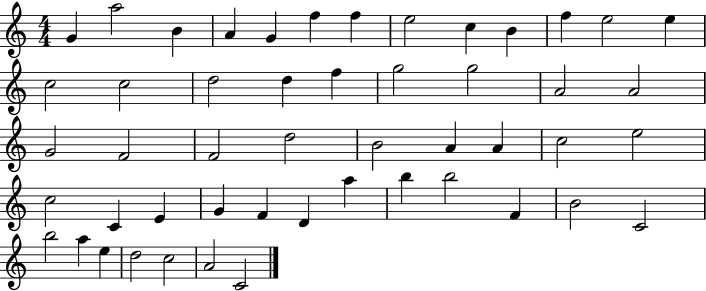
{
  \clef treble
  \numericTimeSignature
  \time 4/4
  \key c \major
  g'4 a''2 b'4 | a'4 g'4 f''4 f''4 | e''2 c''4 b'4 | f''4 e''2 e''4 | \break c''2 c''2 | d''2 d''4 f''4 | g''2 g''2 | a'2 a'2 | \break g'2 f'2 | f'2 d''2 | b'2 a'4 a'4 | c''2 e''2 | \break c''2 c'4 e'4 | g'4 f'4 d'4 a''4 | b''4 b''2 f'4 | b'2 c'2 | \break b''2 a''4 e''4 | d''2 c''2 | a'2 c'2 | \bar "|."
}